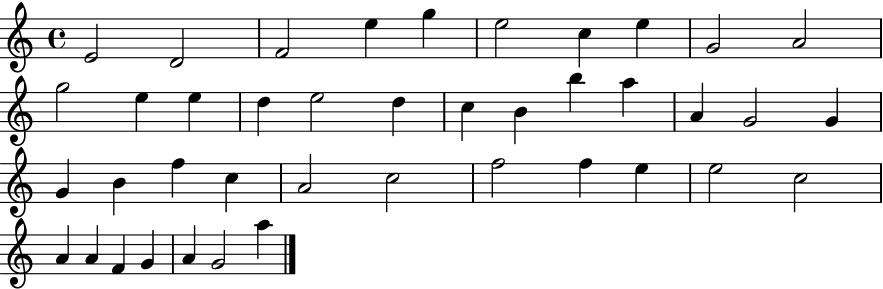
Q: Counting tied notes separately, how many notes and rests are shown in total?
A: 41